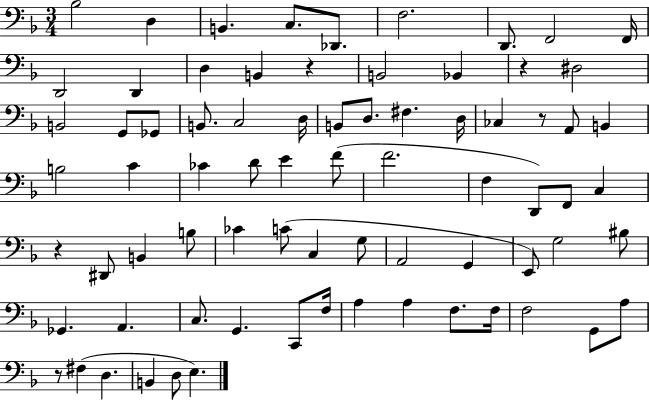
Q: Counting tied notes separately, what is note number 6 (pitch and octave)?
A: F3